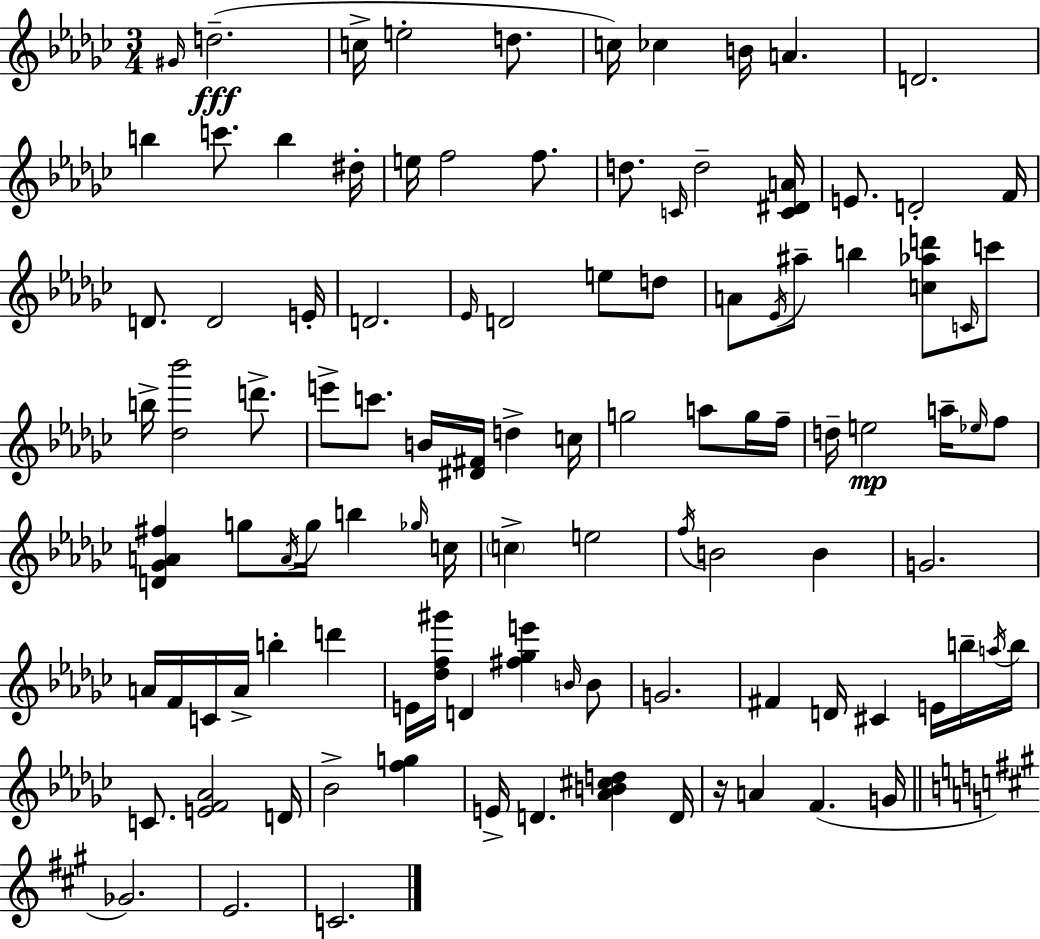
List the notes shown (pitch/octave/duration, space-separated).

{G#4/s} D5/h. C5/s E5/h D5/e. C5/s Cb5/q B4/s A4/q. D4/h. B5/q C6/e. B5/q D#5/s E5/s F5/h F5/e. D5/e. {C4/s} D5/h [C4,D#4,A4]/s E4/e. D4/h F4/s D4/e. D4/h E4/s D4/h. {Eb4/s} D4/h E5/e D5/e A4/e {Eb4/s} A#5/e B5/q [C5,Ab5,D6]/e {C4/s} C6/e B5/s [Db5,Bb6]/h D6/e. E6/e C6/e. B4/s [D#4,F#4]/s D5/q C5/s G5/h A5/e G5/s F5/s D5/s E5/h A5/s {Eb5/s} F5/e [D4,Gb4,A4,F#5]/q G5/e {A4/s} G5/s B5/q {Gb5/s} C5/s C5/q E5/h {F5/s} B4/h B4/q G4/h. A4/s F4/s C4/s A4/s B5/q D6/q E4/s [Db5,F5,G#6]/s D4/q [F#5,Gb5,E6]/q {B4/s} B4/e G4/h. F#4/q D4/s C#4/q E4/s B5/s {A5/s} B5/s C4/e. [E4,F4,Ab4]/h D4/s Bb4/h [F5,G5]/q E4/s D4/q. [Ab4,B4,C#5,D5]/q D4/s R/s A4/q F4/q. G4/s Gb4/h. E4/h. C4/h.